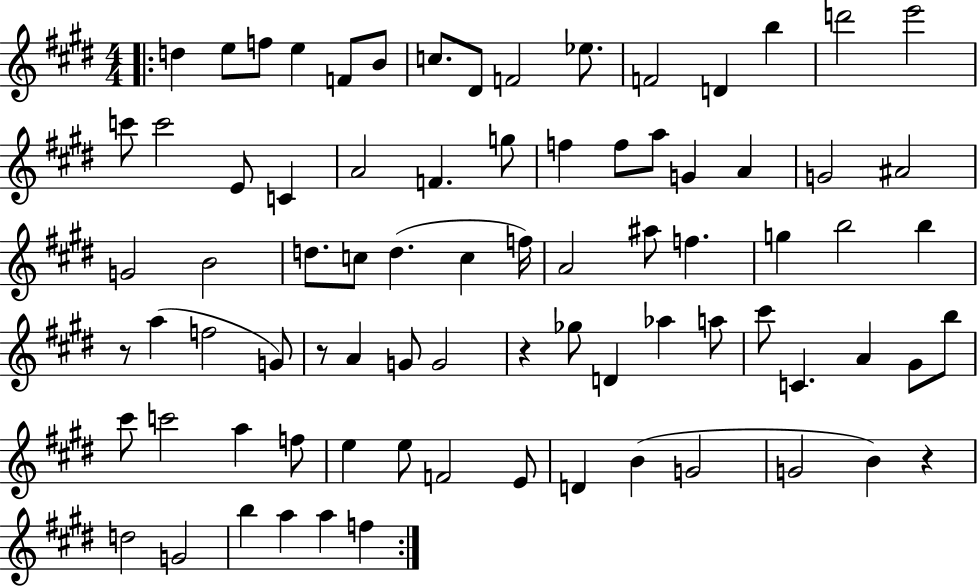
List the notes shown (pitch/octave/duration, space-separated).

D5/q E5/e F5/e E5/q F4/e B4/e C5/e. D#4/e F4/h Eb5/e. F4/h D4/q B5/q D6/h E6/h C6/e C6/h E4/e C4/q A4/h F4/q. G5/e F5/q F5/e A5/e G4/q A4/q G4/h A#4/h G4/h B4/h D5/e. C5/e D5/q. C5/q F5/s A4/h A#5/e F5/q. G5/q B5/h B5/q R/e A5/q F5/h G4/e R/e A4/q G4/e G4/h R/q Gb5/e D4/q Ab5/q A5/e C#6/e C4/q. A4/q G#4/e B5/e C#6/e C6/h A5/q F5/e E5/q E5/e F4/h E4/e D4/q B4/q G4/h G4/h B4/q R/q D5/h G4/h B5/q A5/q A5/q F5/q